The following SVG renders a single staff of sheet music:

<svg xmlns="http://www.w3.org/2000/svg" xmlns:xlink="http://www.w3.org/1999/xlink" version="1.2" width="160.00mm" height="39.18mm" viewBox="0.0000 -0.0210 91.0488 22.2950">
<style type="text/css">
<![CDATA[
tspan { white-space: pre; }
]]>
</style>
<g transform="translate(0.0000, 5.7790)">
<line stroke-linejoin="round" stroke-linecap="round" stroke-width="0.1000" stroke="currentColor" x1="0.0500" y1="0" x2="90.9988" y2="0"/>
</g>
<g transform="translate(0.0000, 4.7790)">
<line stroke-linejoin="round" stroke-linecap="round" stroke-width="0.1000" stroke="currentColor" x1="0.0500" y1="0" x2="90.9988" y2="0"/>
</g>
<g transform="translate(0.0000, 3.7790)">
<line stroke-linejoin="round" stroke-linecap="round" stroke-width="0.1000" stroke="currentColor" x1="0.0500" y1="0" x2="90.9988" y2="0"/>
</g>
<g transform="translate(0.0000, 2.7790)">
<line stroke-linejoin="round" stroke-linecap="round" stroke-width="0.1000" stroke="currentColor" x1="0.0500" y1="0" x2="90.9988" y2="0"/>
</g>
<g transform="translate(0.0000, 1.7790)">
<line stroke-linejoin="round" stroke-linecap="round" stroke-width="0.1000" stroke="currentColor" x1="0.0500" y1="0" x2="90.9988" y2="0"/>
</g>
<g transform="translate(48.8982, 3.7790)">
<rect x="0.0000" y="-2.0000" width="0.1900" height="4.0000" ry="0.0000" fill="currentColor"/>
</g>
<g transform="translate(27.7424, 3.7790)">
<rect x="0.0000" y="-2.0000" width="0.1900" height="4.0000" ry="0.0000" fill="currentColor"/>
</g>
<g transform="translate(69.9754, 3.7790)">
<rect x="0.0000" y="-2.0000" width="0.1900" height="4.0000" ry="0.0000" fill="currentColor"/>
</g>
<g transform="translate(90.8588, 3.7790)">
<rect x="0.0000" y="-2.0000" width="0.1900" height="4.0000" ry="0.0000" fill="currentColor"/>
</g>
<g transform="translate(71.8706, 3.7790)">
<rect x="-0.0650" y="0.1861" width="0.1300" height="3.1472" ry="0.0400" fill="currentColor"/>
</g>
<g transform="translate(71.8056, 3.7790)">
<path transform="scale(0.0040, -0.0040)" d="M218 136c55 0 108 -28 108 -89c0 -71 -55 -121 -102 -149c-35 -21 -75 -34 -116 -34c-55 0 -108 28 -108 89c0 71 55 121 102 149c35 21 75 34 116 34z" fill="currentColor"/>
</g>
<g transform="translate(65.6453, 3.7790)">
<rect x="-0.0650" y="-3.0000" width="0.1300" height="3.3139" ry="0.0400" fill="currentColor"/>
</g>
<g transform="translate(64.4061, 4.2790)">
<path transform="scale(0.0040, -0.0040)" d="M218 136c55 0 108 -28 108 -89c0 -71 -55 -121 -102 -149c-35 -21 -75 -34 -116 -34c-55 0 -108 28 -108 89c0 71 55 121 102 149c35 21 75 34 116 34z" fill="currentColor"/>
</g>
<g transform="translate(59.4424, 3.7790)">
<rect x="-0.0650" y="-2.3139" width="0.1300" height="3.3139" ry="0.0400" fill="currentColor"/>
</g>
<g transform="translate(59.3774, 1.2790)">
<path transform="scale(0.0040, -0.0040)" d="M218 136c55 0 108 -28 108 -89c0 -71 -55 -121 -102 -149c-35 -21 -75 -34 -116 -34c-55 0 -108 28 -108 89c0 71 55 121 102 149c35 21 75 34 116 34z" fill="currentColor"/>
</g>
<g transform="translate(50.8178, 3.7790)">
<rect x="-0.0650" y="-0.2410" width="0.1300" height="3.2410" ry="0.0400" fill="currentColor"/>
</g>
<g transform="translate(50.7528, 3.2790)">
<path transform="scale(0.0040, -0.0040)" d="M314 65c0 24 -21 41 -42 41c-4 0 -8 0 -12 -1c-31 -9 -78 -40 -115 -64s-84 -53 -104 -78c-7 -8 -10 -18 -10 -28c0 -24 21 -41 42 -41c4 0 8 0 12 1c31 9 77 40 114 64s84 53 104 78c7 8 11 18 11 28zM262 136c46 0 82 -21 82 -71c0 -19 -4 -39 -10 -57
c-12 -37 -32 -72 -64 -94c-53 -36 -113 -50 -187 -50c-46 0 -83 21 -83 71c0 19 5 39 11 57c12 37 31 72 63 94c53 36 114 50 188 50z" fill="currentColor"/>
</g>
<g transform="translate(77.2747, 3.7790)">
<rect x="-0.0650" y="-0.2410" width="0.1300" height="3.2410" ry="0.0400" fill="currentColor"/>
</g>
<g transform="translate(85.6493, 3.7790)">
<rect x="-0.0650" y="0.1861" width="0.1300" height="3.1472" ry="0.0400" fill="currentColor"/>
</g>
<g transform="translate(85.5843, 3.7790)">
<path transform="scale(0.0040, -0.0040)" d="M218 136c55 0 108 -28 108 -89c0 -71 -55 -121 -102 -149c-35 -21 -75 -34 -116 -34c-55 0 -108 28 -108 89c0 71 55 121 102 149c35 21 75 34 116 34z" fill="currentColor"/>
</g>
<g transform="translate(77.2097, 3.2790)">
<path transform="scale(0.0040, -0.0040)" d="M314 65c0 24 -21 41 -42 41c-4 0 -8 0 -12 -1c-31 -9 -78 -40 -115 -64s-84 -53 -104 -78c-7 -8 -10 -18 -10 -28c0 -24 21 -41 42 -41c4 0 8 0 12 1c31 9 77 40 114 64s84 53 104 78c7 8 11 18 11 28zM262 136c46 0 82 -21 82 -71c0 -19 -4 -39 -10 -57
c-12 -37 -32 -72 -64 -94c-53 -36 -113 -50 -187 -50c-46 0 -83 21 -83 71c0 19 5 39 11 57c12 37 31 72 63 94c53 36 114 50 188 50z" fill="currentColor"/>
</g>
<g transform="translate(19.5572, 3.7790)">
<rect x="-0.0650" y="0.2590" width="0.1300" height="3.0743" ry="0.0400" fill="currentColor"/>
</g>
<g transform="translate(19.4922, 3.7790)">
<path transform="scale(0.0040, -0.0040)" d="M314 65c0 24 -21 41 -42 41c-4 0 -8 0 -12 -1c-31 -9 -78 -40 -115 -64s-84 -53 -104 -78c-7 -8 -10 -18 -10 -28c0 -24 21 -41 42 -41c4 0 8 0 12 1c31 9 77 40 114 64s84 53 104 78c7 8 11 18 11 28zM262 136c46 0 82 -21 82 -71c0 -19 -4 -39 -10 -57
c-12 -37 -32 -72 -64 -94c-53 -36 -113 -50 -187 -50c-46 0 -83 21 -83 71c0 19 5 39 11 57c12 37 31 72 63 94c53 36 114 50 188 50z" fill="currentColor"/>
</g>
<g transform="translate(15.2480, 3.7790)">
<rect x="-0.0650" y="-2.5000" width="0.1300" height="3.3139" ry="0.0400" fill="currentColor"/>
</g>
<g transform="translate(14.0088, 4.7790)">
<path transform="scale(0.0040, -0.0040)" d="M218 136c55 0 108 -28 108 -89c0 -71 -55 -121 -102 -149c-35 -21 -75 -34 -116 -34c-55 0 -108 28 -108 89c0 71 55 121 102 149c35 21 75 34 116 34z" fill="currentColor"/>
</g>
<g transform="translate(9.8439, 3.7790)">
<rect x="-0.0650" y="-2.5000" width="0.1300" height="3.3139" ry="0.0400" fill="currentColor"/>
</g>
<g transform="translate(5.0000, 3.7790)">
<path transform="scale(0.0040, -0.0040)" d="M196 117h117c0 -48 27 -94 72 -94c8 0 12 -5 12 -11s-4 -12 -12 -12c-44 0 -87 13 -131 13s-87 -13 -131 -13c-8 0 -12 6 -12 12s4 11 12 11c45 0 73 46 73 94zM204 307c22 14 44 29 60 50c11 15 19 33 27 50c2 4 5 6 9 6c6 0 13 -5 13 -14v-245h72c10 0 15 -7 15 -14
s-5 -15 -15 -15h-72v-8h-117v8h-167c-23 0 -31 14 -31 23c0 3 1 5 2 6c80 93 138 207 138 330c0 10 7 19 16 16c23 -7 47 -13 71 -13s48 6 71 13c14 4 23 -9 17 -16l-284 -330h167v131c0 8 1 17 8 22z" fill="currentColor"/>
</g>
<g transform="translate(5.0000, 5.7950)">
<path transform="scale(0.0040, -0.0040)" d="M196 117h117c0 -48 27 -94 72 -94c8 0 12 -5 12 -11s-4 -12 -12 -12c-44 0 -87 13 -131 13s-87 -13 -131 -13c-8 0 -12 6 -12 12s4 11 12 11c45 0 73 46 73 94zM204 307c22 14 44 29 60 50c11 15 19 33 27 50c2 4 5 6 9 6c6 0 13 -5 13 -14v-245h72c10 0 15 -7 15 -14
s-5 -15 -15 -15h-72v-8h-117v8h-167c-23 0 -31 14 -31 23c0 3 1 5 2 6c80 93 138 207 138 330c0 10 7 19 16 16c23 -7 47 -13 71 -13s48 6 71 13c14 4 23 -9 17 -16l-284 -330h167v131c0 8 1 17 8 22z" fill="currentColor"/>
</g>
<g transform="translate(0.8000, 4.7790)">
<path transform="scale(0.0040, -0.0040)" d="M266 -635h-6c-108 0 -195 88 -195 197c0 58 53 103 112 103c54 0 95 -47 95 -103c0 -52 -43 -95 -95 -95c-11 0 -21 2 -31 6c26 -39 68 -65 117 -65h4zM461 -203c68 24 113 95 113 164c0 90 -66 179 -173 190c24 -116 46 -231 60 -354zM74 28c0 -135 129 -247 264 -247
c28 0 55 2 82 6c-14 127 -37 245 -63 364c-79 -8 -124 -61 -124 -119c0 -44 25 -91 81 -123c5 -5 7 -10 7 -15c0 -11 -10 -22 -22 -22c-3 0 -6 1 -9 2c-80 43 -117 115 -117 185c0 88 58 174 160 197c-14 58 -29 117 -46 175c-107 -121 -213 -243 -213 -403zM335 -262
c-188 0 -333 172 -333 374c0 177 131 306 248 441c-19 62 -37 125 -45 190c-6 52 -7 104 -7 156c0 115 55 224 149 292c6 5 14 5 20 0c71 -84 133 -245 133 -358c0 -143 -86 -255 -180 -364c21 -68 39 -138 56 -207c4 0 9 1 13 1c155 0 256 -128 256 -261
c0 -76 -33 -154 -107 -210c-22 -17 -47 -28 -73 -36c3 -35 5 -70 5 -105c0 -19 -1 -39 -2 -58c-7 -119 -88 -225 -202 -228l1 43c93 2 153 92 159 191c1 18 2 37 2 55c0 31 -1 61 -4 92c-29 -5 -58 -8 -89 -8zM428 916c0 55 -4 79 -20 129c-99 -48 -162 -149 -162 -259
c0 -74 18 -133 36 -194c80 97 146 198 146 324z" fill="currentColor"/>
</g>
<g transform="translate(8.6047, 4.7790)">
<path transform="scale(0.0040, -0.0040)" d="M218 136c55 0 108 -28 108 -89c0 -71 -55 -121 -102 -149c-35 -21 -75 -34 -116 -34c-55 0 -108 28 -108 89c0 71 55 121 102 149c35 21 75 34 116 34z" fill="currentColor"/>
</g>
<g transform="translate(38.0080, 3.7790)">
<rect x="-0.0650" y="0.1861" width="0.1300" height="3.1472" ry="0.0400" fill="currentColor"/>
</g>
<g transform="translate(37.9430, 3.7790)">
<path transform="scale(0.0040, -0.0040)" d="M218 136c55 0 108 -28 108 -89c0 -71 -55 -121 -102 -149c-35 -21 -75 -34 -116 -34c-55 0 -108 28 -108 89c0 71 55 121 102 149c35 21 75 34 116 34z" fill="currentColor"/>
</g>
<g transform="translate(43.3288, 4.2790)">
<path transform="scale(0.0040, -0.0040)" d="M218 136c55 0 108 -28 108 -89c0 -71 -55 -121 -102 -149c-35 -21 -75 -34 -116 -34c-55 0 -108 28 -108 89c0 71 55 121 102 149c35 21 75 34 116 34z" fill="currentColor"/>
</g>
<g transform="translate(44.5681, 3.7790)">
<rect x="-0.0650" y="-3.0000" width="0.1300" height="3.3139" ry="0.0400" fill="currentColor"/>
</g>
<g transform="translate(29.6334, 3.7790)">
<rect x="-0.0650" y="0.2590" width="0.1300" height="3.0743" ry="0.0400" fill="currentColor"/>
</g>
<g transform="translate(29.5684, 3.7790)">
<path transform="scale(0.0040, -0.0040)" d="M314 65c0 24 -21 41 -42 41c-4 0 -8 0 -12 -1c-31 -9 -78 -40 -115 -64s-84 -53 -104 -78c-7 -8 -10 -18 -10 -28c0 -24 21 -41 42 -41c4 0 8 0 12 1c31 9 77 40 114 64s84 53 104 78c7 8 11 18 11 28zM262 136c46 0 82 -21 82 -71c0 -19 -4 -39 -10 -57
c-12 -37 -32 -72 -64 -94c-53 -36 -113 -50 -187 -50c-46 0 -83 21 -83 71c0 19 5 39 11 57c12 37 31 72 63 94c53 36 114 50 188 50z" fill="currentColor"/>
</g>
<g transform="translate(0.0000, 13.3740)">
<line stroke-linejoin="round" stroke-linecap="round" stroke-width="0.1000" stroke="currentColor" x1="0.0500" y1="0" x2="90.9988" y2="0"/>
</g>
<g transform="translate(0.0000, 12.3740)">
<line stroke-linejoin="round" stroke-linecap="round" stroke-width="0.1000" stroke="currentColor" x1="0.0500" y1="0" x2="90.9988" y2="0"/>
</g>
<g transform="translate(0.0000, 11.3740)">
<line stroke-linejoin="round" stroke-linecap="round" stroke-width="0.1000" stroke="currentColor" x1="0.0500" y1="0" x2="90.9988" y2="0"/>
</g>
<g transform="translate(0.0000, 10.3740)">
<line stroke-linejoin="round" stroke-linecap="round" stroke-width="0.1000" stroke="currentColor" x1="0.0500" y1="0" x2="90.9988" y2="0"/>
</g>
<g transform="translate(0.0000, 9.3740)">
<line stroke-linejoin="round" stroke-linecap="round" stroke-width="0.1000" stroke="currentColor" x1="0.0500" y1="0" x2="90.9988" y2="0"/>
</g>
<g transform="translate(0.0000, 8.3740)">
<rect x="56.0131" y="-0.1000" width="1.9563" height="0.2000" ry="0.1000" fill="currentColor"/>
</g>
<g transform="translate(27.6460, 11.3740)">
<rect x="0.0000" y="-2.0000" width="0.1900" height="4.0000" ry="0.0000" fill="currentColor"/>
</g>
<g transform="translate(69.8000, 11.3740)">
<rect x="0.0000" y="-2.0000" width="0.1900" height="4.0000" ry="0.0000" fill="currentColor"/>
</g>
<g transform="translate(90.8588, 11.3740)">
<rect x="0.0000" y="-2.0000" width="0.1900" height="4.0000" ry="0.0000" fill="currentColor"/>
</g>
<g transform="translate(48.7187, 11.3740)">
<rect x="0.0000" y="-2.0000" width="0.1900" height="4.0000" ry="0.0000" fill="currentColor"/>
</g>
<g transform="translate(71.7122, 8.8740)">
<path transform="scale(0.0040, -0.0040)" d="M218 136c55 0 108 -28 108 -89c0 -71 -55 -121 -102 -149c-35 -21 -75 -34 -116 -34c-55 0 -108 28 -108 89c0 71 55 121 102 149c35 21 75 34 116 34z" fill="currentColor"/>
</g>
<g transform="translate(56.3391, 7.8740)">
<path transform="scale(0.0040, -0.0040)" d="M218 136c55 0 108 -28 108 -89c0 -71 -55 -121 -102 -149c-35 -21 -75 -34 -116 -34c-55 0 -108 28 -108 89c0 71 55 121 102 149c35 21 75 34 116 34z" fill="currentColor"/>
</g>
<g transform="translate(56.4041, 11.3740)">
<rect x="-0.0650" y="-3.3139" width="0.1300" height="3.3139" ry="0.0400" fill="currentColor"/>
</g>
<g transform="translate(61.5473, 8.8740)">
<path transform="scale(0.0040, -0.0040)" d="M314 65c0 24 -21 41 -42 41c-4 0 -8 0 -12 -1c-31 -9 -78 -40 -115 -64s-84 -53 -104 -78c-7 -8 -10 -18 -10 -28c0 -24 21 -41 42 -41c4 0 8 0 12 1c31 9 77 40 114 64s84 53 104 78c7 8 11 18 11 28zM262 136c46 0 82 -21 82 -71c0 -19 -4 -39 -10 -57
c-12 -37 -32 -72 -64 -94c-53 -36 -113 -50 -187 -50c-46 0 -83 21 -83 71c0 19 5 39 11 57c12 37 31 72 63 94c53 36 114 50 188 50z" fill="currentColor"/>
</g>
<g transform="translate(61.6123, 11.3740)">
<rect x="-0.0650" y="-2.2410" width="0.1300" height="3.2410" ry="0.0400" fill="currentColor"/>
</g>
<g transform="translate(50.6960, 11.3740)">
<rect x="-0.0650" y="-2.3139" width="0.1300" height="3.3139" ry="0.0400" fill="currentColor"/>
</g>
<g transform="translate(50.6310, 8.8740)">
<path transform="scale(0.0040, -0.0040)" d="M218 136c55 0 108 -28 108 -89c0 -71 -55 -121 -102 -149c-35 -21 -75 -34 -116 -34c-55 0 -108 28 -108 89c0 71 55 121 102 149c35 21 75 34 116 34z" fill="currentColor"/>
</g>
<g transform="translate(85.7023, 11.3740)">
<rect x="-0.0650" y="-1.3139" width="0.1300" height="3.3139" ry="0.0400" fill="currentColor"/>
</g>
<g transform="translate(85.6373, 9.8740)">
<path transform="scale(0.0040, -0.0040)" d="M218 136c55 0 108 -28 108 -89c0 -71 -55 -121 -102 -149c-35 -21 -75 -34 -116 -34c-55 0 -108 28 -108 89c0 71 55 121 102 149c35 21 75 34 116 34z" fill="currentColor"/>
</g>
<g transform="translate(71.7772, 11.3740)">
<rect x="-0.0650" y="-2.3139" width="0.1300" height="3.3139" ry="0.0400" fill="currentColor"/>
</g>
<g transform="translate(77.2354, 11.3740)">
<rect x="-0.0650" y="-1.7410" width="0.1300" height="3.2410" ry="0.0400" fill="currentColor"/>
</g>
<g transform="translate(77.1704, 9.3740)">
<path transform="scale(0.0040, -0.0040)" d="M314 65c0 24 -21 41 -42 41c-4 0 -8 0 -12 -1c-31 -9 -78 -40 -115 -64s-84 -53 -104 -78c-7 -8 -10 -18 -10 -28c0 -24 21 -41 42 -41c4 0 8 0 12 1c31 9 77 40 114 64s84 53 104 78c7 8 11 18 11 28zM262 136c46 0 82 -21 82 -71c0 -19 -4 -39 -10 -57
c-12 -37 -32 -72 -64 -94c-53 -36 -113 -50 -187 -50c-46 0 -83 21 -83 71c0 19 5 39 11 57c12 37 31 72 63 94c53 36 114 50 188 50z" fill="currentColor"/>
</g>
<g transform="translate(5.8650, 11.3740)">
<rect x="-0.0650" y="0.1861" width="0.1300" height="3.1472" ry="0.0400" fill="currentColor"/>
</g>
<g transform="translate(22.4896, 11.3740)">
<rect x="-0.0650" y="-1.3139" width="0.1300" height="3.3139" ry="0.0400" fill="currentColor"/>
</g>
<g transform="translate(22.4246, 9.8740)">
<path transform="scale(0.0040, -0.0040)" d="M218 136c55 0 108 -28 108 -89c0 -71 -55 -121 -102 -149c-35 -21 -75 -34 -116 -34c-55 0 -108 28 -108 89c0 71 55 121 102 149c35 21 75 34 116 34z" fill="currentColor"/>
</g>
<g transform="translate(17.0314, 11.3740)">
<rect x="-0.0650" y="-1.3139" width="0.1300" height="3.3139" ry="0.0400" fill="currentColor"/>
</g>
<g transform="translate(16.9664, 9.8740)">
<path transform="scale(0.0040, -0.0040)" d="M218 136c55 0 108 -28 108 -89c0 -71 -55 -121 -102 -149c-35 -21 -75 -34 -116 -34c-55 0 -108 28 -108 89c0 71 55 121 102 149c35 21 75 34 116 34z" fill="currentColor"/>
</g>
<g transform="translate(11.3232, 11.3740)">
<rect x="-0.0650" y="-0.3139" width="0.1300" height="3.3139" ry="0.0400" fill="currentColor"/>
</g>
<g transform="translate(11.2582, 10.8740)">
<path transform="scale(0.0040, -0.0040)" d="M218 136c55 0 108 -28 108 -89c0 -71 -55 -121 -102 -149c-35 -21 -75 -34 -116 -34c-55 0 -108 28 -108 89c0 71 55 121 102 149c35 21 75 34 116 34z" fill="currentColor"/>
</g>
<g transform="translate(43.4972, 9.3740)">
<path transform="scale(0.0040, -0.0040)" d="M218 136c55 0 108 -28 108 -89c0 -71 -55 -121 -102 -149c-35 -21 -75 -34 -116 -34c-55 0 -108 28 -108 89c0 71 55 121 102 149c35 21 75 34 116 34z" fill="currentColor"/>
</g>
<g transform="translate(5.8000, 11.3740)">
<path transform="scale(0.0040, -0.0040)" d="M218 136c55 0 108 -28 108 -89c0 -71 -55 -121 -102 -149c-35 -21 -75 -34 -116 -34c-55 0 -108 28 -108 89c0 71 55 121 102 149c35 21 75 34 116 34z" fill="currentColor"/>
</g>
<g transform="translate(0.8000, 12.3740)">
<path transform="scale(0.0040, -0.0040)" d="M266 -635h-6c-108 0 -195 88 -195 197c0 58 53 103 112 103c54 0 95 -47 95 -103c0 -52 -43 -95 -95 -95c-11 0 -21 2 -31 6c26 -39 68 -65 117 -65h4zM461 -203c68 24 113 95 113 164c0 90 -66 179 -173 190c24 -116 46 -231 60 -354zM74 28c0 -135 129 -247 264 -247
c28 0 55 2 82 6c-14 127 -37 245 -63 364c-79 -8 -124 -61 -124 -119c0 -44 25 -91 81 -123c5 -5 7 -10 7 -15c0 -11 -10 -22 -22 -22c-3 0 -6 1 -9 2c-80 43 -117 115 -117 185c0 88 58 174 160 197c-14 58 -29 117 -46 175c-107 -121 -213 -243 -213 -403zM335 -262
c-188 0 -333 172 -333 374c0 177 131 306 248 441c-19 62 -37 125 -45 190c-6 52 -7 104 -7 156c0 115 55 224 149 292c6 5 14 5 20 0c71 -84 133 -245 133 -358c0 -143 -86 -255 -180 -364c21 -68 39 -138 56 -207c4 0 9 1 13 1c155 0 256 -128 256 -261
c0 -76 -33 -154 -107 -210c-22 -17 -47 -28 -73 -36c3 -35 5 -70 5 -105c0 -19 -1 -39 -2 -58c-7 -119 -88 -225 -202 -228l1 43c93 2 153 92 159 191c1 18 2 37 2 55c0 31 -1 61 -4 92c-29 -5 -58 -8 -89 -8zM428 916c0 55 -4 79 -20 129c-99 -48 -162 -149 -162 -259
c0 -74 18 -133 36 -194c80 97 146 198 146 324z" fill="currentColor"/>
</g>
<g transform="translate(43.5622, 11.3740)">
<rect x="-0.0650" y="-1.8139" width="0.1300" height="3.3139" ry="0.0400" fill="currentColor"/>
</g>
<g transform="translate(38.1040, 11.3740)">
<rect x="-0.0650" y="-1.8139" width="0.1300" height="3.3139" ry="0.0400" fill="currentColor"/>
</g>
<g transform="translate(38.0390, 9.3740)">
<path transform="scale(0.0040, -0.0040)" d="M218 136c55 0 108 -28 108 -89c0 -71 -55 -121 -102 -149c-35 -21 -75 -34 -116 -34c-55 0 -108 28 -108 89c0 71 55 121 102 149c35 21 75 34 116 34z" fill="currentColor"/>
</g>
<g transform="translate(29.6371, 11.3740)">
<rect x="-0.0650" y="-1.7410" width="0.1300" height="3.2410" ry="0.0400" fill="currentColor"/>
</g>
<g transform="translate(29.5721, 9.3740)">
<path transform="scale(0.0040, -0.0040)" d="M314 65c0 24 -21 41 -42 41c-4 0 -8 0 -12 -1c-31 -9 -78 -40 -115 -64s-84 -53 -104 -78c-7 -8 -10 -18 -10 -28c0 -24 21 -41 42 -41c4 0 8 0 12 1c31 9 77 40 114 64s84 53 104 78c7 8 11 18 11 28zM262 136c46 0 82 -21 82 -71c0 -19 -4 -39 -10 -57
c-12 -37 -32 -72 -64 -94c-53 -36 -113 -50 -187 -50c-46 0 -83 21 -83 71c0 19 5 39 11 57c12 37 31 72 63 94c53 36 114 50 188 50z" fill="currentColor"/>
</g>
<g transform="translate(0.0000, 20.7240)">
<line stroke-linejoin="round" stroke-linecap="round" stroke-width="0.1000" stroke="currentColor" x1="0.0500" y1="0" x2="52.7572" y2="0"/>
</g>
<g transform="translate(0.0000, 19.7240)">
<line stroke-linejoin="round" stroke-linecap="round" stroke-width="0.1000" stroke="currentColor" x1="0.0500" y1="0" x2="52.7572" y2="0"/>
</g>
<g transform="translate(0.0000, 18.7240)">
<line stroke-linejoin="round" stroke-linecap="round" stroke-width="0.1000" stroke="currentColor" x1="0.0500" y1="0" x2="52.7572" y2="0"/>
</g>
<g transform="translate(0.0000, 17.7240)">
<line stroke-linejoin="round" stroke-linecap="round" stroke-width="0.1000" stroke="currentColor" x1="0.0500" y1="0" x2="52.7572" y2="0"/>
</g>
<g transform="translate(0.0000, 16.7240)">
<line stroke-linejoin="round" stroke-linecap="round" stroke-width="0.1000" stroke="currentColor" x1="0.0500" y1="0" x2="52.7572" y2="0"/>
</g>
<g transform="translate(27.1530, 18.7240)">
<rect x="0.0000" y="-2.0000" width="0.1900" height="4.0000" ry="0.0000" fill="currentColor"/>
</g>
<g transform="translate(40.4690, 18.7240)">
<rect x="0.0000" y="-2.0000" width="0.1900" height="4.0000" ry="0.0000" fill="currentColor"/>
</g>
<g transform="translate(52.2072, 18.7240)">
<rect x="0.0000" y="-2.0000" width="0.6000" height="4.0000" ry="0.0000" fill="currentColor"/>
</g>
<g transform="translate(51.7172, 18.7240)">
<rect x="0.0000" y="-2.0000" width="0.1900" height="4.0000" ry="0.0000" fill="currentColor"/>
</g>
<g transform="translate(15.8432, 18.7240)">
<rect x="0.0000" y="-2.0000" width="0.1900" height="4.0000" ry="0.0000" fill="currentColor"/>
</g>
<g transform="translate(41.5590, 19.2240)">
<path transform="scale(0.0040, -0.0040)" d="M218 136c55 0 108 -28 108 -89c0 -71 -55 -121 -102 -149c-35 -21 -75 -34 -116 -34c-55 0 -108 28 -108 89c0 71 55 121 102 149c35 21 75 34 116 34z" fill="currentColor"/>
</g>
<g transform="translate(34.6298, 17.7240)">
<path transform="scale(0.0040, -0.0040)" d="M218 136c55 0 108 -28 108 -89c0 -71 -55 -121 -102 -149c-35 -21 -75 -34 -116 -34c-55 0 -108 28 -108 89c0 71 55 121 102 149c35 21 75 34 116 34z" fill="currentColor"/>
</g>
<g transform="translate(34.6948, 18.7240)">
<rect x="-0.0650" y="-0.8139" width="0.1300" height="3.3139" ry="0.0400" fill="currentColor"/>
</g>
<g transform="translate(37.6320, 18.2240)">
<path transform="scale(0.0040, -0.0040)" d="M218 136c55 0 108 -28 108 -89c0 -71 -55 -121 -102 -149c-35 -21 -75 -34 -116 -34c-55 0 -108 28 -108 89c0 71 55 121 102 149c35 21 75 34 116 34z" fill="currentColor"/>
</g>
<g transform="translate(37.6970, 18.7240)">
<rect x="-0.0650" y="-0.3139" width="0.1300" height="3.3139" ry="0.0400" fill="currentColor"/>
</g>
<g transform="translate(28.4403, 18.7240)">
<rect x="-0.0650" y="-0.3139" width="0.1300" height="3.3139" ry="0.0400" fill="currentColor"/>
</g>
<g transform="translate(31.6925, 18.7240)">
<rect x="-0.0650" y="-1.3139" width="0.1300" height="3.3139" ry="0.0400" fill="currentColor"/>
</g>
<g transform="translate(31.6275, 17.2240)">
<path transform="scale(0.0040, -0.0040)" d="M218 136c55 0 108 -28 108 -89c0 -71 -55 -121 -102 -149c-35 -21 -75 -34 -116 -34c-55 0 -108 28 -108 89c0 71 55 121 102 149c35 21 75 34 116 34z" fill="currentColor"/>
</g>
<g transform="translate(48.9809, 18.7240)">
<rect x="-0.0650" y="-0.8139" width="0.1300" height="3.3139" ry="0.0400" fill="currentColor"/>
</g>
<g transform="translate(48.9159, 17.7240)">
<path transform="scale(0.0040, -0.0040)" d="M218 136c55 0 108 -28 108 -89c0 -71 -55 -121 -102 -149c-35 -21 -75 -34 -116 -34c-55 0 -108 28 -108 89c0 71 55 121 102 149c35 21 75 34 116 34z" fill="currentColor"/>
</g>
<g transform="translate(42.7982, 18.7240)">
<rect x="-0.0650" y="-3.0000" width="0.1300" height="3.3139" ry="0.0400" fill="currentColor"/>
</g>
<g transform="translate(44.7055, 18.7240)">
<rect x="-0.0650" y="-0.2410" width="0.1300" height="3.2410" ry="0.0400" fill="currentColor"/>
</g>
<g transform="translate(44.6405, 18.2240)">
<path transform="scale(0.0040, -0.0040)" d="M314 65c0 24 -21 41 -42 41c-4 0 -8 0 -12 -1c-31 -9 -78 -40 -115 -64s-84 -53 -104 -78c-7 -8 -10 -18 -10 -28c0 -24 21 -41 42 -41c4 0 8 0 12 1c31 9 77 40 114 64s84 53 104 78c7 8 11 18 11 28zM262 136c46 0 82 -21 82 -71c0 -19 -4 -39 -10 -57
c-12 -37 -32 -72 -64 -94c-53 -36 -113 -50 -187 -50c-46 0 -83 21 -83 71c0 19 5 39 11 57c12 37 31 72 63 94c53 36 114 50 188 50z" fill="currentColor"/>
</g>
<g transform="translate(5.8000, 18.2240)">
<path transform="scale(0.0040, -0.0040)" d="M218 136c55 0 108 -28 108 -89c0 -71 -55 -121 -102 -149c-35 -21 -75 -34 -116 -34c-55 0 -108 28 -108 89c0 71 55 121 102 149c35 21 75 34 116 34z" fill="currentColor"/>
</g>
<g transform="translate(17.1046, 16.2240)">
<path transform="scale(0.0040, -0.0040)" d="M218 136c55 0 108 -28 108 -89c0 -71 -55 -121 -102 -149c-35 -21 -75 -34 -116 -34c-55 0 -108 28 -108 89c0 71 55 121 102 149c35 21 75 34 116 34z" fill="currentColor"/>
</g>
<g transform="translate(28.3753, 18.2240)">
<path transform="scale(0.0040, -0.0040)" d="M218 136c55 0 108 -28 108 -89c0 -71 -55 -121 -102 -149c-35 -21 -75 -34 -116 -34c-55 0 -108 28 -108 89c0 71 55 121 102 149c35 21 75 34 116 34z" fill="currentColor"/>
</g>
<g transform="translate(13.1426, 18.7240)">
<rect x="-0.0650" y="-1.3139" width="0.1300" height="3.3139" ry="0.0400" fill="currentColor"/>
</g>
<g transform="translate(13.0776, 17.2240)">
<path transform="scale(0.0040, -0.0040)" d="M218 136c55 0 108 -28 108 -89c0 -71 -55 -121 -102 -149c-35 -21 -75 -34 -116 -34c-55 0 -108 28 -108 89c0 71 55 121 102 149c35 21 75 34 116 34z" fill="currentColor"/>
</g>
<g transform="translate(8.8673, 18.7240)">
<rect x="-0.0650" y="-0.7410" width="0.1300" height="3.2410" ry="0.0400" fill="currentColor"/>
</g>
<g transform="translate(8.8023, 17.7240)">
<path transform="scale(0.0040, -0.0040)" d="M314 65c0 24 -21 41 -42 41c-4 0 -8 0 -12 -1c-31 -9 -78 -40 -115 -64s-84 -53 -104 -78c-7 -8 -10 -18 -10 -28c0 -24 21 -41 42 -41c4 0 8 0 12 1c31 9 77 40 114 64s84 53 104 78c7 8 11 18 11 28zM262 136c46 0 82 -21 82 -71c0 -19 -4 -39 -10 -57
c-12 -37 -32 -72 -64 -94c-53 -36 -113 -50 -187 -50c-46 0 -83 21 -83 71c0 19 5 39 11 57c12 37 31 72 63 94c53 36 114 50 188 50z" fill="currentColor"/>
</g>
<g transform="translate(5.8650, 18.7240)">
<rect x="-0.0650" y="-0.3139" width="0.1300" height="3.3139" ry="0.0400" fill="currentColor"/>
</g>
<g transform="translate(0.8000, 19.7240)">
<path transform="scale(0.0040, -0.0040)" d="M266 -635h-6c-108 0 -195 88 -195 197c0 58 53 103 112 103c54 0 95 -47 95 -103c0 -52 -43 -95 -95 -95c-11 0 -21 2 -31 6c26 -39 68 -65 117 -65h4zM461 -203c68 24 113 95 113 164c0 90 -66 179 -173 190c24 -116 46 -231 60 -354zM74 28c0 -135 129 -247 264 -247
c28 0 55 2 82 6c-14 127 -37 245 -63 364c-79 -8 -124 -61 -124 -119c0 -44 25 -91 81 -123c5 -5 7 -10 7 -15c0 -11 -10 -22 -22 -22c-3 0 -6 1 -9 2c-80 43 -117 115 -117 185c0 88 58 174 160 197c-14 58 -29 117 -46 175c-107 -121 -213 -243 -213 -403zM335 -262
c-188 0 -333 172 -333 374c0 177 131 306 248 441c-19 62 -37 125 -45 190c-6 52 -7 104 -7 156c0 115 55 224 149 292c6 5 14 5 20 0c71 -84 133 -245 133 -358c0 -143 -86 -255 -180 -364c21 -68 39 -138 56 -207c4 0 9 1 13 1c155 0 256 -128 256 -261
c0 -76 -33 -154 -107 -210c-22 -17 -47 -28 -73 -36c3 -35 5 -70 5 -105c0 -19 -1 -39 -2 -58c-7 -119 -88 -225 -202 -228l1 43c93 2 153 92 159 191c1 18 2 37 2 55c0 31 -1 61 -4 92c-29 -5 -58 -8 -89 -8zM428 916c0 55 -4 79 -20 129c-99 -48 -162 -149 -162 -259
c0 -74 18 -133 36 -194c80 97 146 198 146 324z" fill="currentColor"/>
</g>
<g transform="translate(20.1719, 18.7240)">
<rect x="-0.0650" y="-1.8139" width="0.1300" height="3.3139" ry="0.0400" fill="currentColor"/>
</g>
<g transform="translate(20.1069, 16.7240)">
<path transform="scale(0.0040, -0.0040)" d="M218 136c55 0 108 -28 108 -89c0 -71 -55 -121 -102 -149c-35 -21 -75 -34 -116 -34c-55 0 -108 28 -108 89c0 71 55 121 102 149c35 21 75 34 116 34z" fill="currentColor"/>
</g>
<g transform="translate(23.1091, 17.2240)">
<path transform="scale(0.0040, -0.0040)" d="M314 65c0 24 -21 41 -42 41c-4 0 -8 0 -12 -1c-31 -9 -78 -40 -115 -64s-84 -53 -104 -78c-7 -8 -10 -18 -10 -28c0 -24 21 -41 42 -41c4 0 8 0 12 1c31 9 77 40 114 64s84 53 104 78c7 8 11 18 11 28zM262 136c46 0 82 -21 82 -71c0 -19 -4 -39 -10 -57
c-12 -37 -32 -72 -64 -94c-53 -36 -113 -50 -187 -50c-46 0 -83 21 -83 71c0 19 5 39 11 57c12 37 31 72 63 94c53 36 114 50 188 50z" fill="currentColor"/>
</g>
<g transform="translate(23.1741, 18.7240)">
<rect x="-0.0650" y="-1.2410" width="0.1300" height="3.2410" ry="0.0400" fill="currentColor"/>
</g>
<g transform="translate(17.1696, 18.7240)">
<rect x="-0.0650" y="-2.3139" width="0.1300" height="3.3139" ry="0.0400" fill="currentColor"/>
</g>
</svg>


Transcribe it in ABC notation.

X:1
T:
M:4/4
L:1/8
K:C
G2 G2 B4 | B4 B2 A2 | c4 g2 A2 | B2 c4 B2 |
B2 c2 e2 e2 | f4 f2 f2 | g2 b2 g4 | g2 f4 e2 |
c2 d4 e2 | g2 f2 e4 | c2 e2 d2 c2 | A2 c4 d2 |]